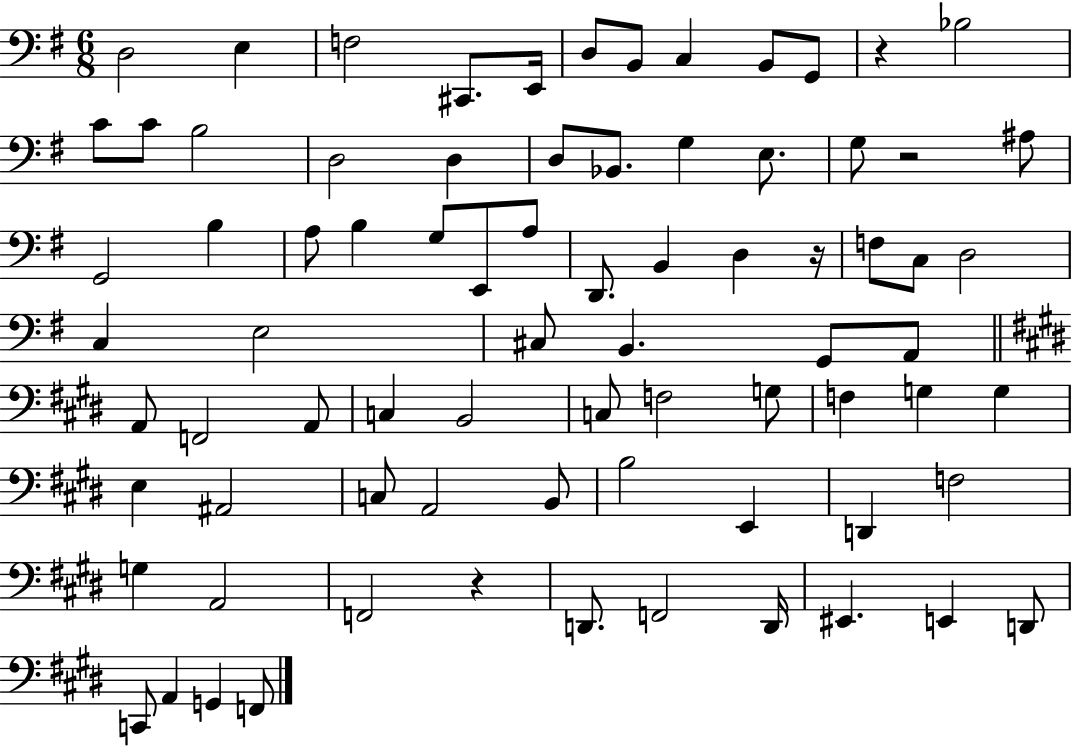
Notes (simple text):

D3/h E3/q F3/h C#2/e. E2/s D3/e B2/e C3/q B2/e G2/e R/q Bb3/h C4/e C4/e B3/h D3/h D3/q D3/e Bb2/e. G3/q E3/e. G3/e R/h A#3/e G2/h B3/q A3/e B3/q G3/e E2/e A3/e D2/e. B2/q D3/q R/s F3/e C3/e D3/h C3/q E3/h C#3/e B2/q. G2/e A2/e A2/e F2/h A2/e C3/q B2/h C3/e F3/h G3/e F3/q G3/q G3/q E3/q A#2/h C3/e A2/h B2/e B3/h E2/q D2/q F3/h G3/q A2/h F2/h R/q D2/e. F2/h D2/s E#2/q. E2/q D2/e C2/e A2/q G2/q F2/e